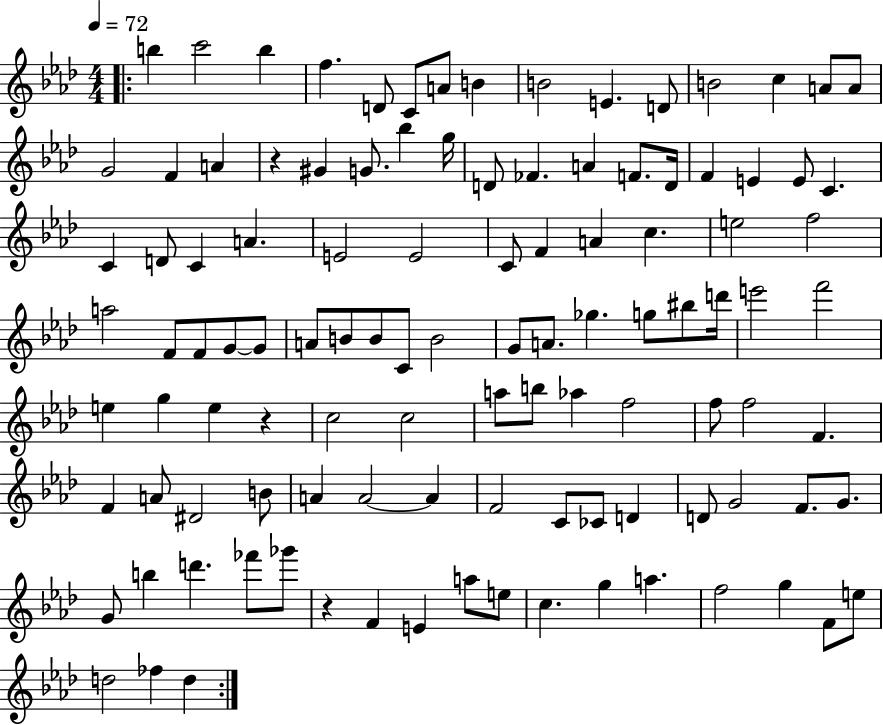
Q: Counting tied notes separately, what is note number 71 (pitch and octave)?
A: F5